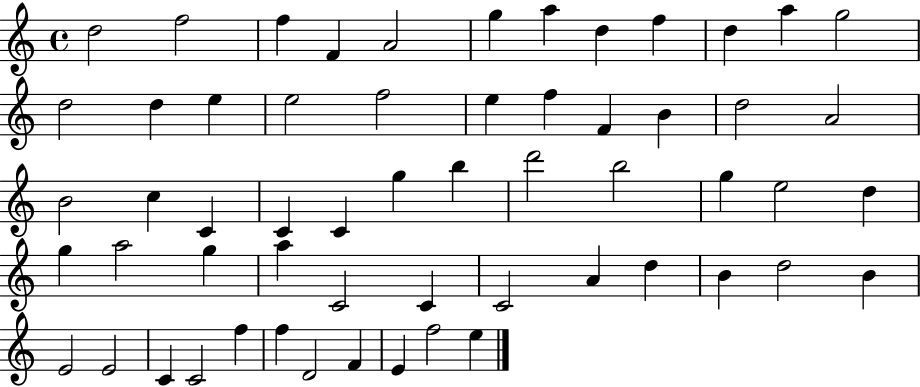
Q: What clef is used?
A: treble